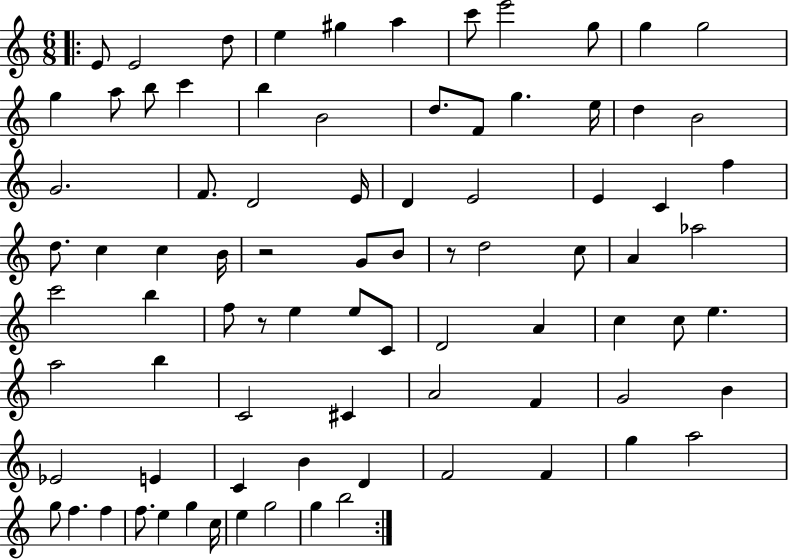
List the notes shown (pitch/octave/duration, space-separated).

E4/e E4/h D5/e E5/q G#5/q A5/q C6/e E6/h G5/e G5/q G5/h G5/q A5/e B5/e C6/q B5/q B4/h D5/e. F4/e G5/q. E5/s D5/q B4/h G4/h. F4/e. D4/h E4/s D4/q E4/h E4/q C4/q F5/q D5/e. C5/q C5/q B4/s R/h G4/e B4/e R/e D5/h C5/e A4/q Ab5/h C6/h B5/q F5/e R/e E5/q E5/e C4/e D4/h A4/q C5/q C5/e E5/q. A5/h B5/q C4/h C#4/q A4/h F4/q G4/h B4/q Eb4/h E4/q C4/q B4/q D4/q F4/h F4/q G5/q A5/h G5/e F5/q. F5/q F5/e. E5/q G5/q C5/s E5/q G5/h G5/q B5/h